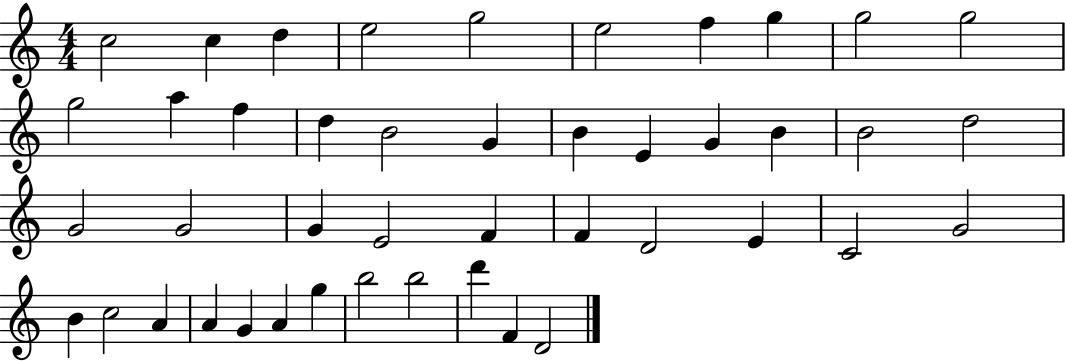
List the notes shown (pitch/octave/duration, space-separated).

C5/h C5/q D5/q E5/h G5/h E5/h F5/q G5/q G5/h G5/h G5/h A5/q F5/q D5/q B4/h G4/q B4/q E4/q G4/q B4/q B4/h D5/h G4/h G4/h G4/q E4/h F4/q F4/q D4/h E4/q C4/h G4/h B4/q C5/h A4/q A4/q G4/q A4/q G5/q B5/h B5/h D6/q F4/q D4/h